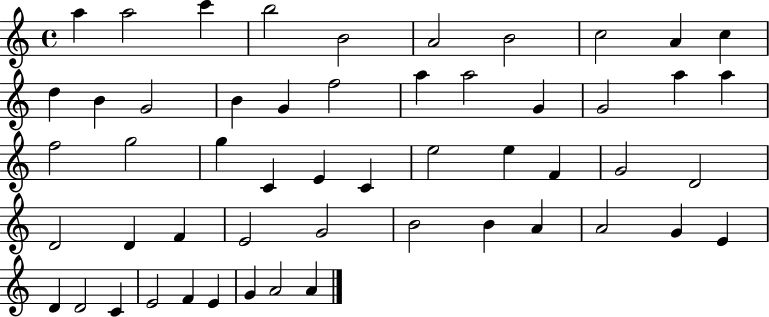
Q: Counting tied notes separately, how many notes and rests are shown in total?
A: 53